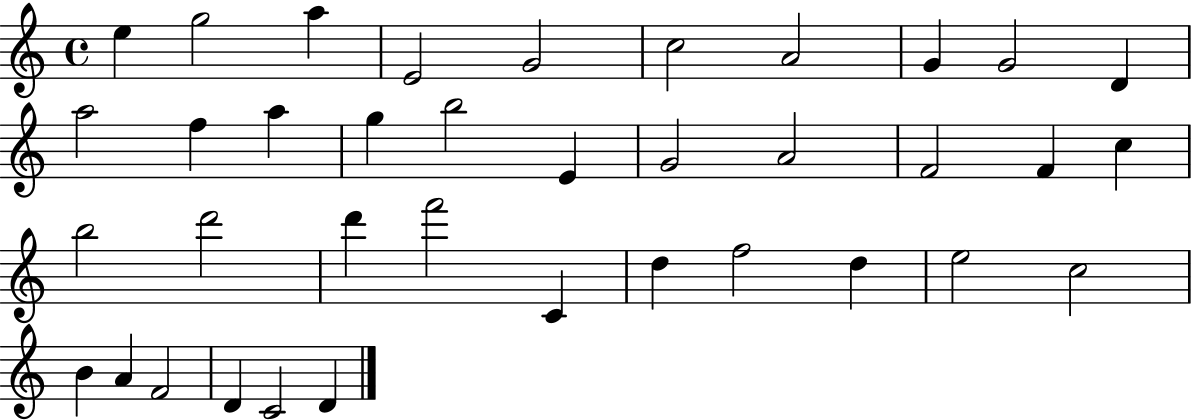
E5/q G5/h A5/q E4/h G4/h C5/h A4/h G4/q G4/h D4/q A5/h F5/q A5/q G5/q B5/h E4/q G4/h A4/h F4/h F4/q C5/q B5/h D6/h D6/q F6/h C4/q D5/q F5/h D5/q E5/h C5/h B4/q A4/q F4/h D4/q C4/h D4/q